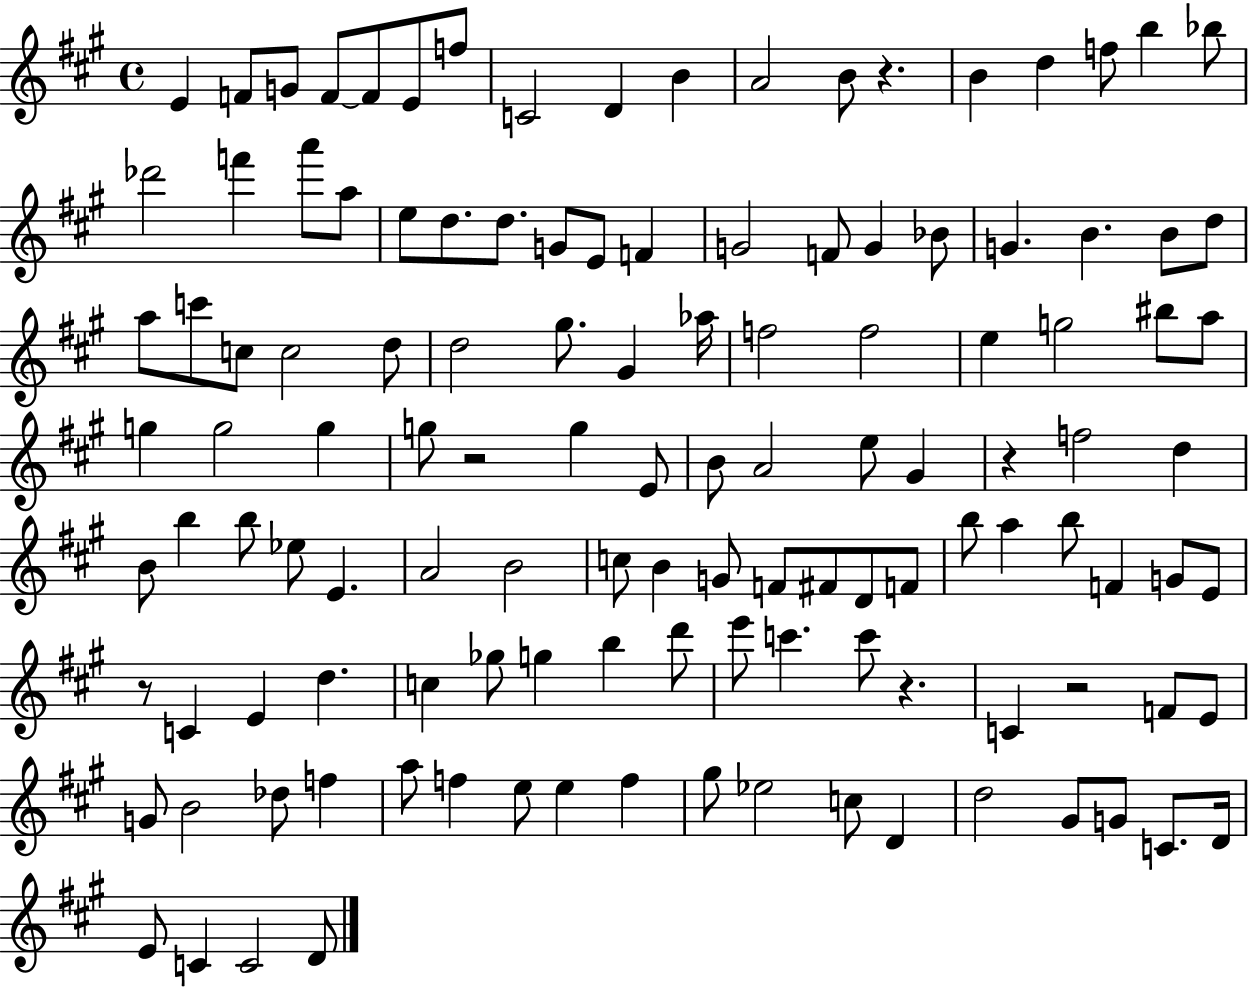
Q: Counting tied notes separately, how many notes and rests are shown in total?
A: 124